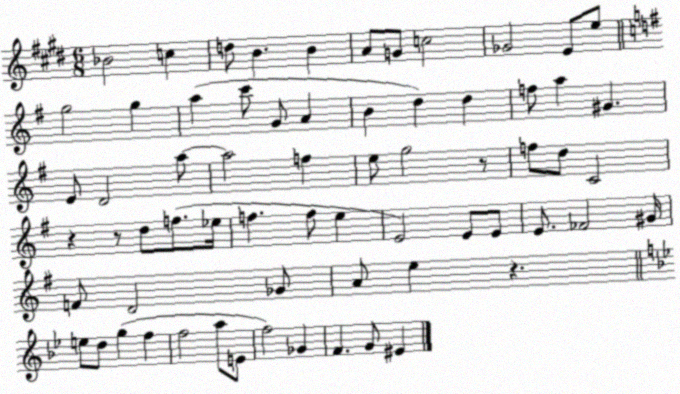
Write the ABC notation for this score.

X:1
T:
M:6/8
L:1/8
K:E
_B4 =c2 | =d B3 B2 | A =G =c4 | _G4 E e ||
K:G
g4 g2 | (a2 c' G A2 | B2 d2) d2 | =f a2 ^G3 |
E D4 a- | a4 =f2 | e g4 z | =f d C4 |
z2 z d (=f3/2 _e/2 | =f3 =f e2 | E4) E E | E3/2 _F4 ^G/2 |
=F D4 _G | A e2 z3 ||
K:Gm
=e d (g2 f2 | f4 a =E | f4) _G2 | F3 G ^E2 |]